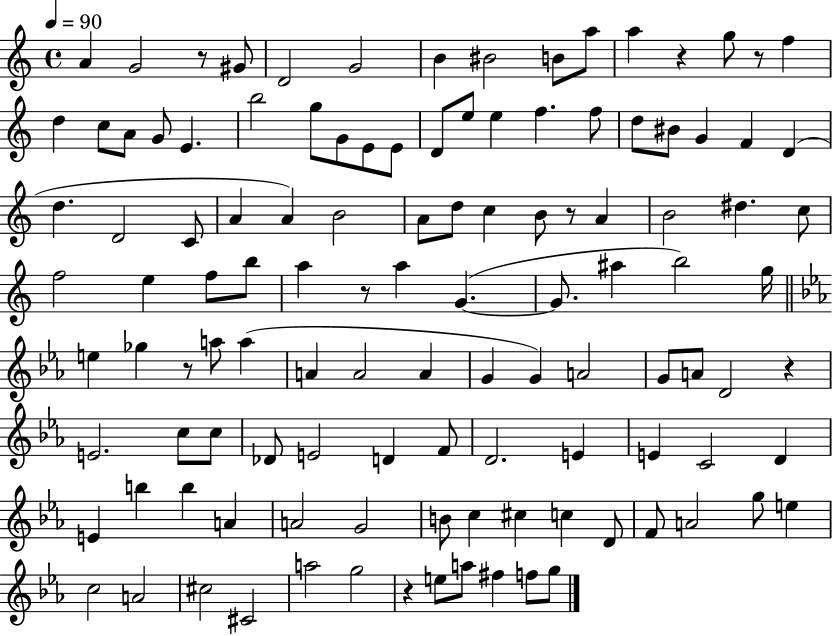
X:1
T:
M:C
L:1/8
Q:1/4=90
K:C
A2 G4 z ^G | D4 G4 | B2 ^B4 =B a | a2 z2 g z f2 |
d2 c A G E3 | b4 g G E E | D e e2 f3 f | d ^B G2 F2 (D2 |
d3 D4 C | A2 A2) B4 | A d c2 B z A2 | B4 ^d3 c |
f4 e2 f b | a2 z a2 (G3- | G3/2 ^a2 b4) g/2 ||
K:Cm
=e2 _g2 z =a (=a2 | =A2 =A4 =A2 | G2 G2) =A4 | G =A D4 z2 |
=E6 c c | _D =E4 =D2 F | D6 =E2 | =E2 C4 D2 |
=E2 =b2 =b2 =A2 | =A4 G4 | =B c2 ^c2 =c2 D | F =A4 g =e2 |
c4 =A4 | ^c4 ^C4 | =a4 g4 | z2 =e =a ^f2 =f g |]